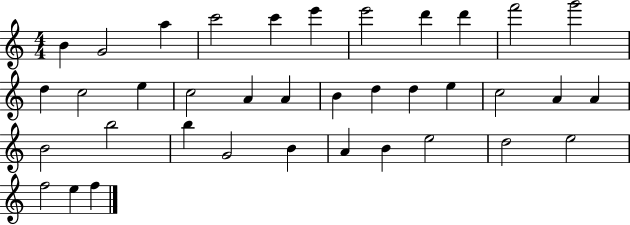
X:1
T:
M:4/4
L:1/8
K:C
B2 G4 a2 | c'4 c'2 e'2 | e'4 d'2 d'2 | f'4 g'4 |
d2 c4 e2 | c4 A2 A2 | B2 d2 d2 e2 | c4 A2 A2 |
B4 b4 | b2 G4 B2 | A2 B2 e4 | d4 e4 |
f4 e2 f2 |]